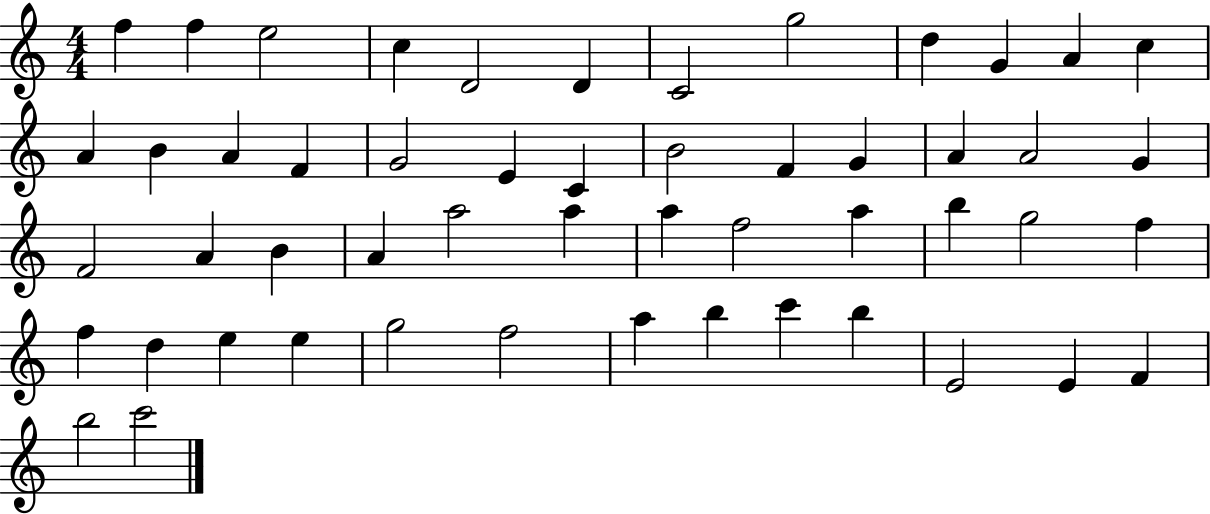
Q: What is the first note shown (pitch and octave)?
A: F5